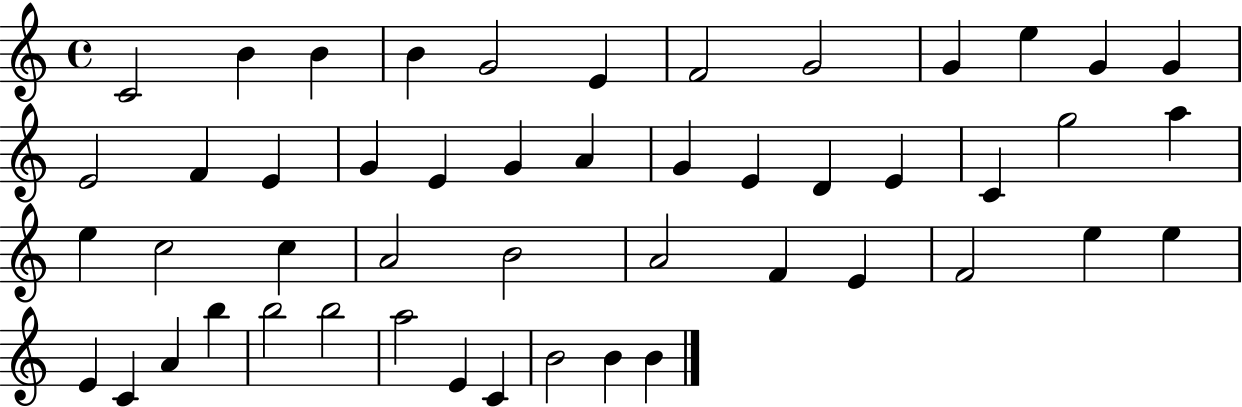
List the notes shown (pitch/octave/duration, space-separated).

C4/h B4/q B4/q B4/q G4/h E4/q F4/h G4/h G4/q E5/q G4/q G4/q E4/h F4/q E4/q G4/q E4/q G4/q A4/q G4/q E4/q D4/q E4/q C4/q G5/h A5/q E5/q C5/h C5/q A4/h B4/h A4/h F4/q E4/q F4/h E5/q E5/q E4/q C4/q A4/q B5/q B5/h B5/h A5/h E4/q C4/q B4/h B4/q B4/q